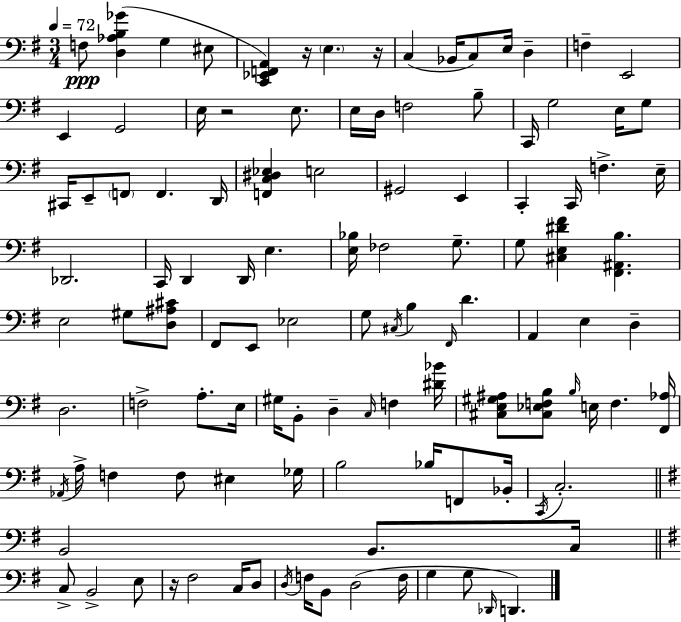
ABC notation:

X:1
T:
M:3/4
L:1/8
Q:1/4=72
K:G clef=bass
!ppp!=F, ([D,_A,B,_G]2 =G,2 ^E, | [C,,_E,,=F,,A,,]2) z/2 =E,3 z/2 | (C,2 _B,,/2 C,) E,/2 !tenuto!D,2 | !tenuto!=F,2 E,,4 |
E,,2 G,,4 | E,/2 z4 E,3/2 | E,/2 D,/2 =F,4 !tenuto!B, | C,,/2 G,4 E,/2 G, |
^C,,/2 !tenuto!E,, =F,, =F,,3 D,,/2 | [=F,,C,^D,_E,]2 =E,4 | ^G,,4 E,,2 | .C,,2 C,,/2 !accent!=F,3 !tenuto!E,/2 |
_D,,6 | C,,/2 D,,2 D,,/2 E,3 | [E,_B,]/2 _F,4 !tenuto!G,3/2 | G, [^C,E,^DF]2 [F,,^A,,B,]3 |
E,4 ^G, [D,^A,^C] | F,, E,, _E,4 | G, {/^C,/2} B,2 {F,,/2} D3 | A,,2 E,2 !tenuto!D,2 |
D,6 | !accent!=F,4 .A,3/2 E,/2 | ^G,/2 .B,, !tenuto!D,2 {C,/2} =F,2 [^D_B]/2 | [^C,E,^G,^A,] [^C,_E,=F,B,] {B,/2} =E,/2 =F,3 [^F,,_A,]/2 |
{/_A,,/2} !accent!=A,/2 =F,2 =F, ^E,2 _G,/2 | B,4 _B,/2 =F,, ._B,,/2 | {/C,,/2} .C,6 ||
K:G clef=bass
B,,4 B,,3/2 C,/2 ||
K:Em clef=bass
!accent!C, !accent!B,,4 E, | z/2 F,4 C,/2 D, | {/D,/2} =F,/2 B,, (D,4 =F,/2 | G,2 G, {_D,,/2} =D,,3) |]